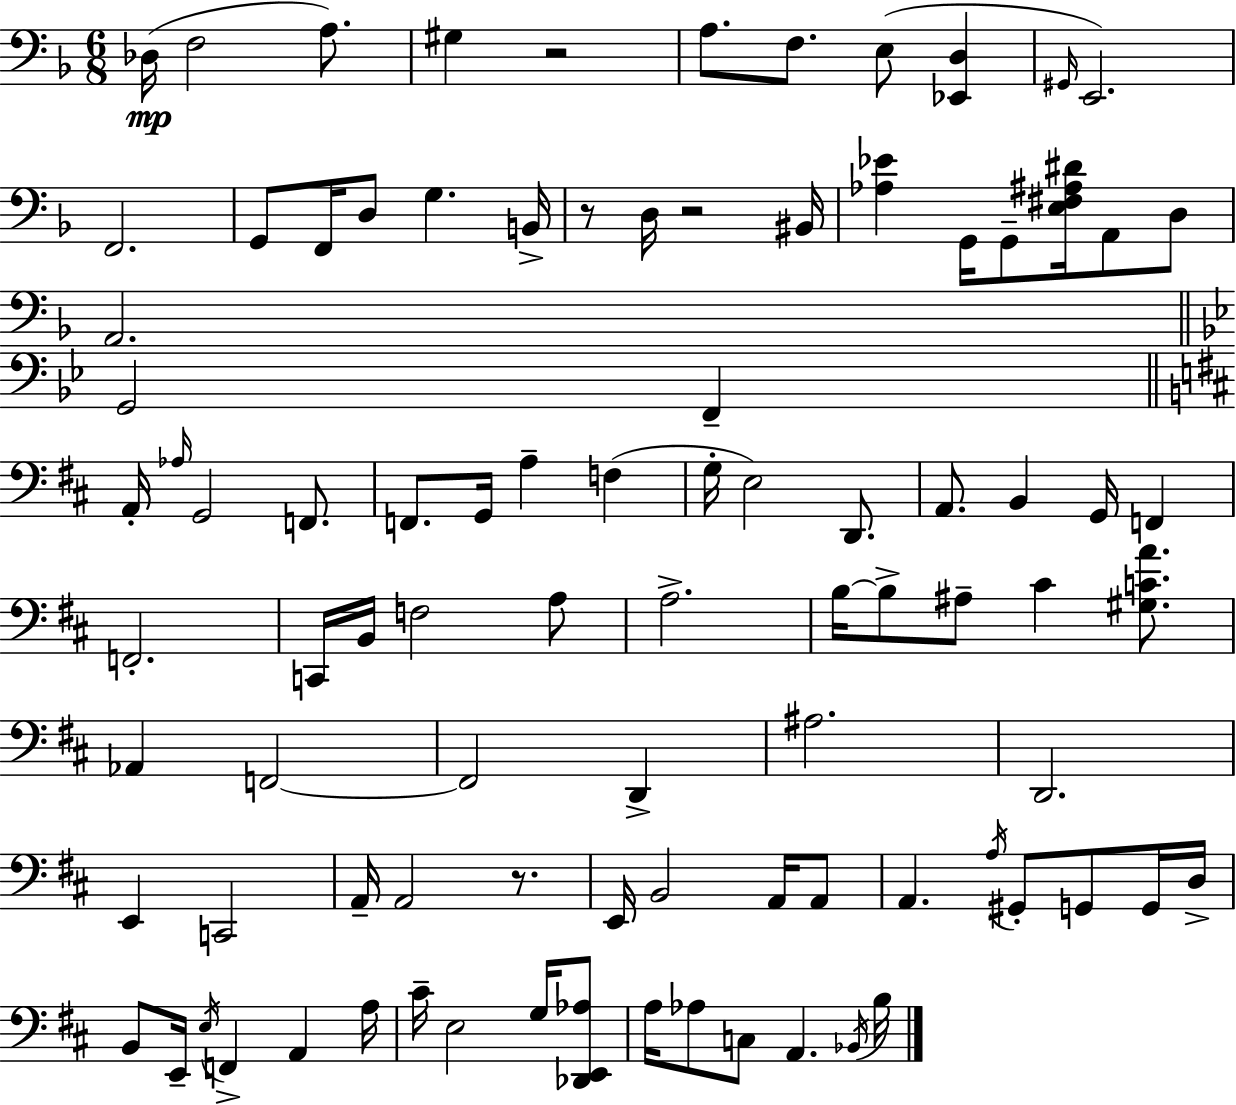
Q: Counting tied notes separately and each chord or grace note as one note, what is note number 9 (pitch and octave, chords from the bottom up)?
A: G#2